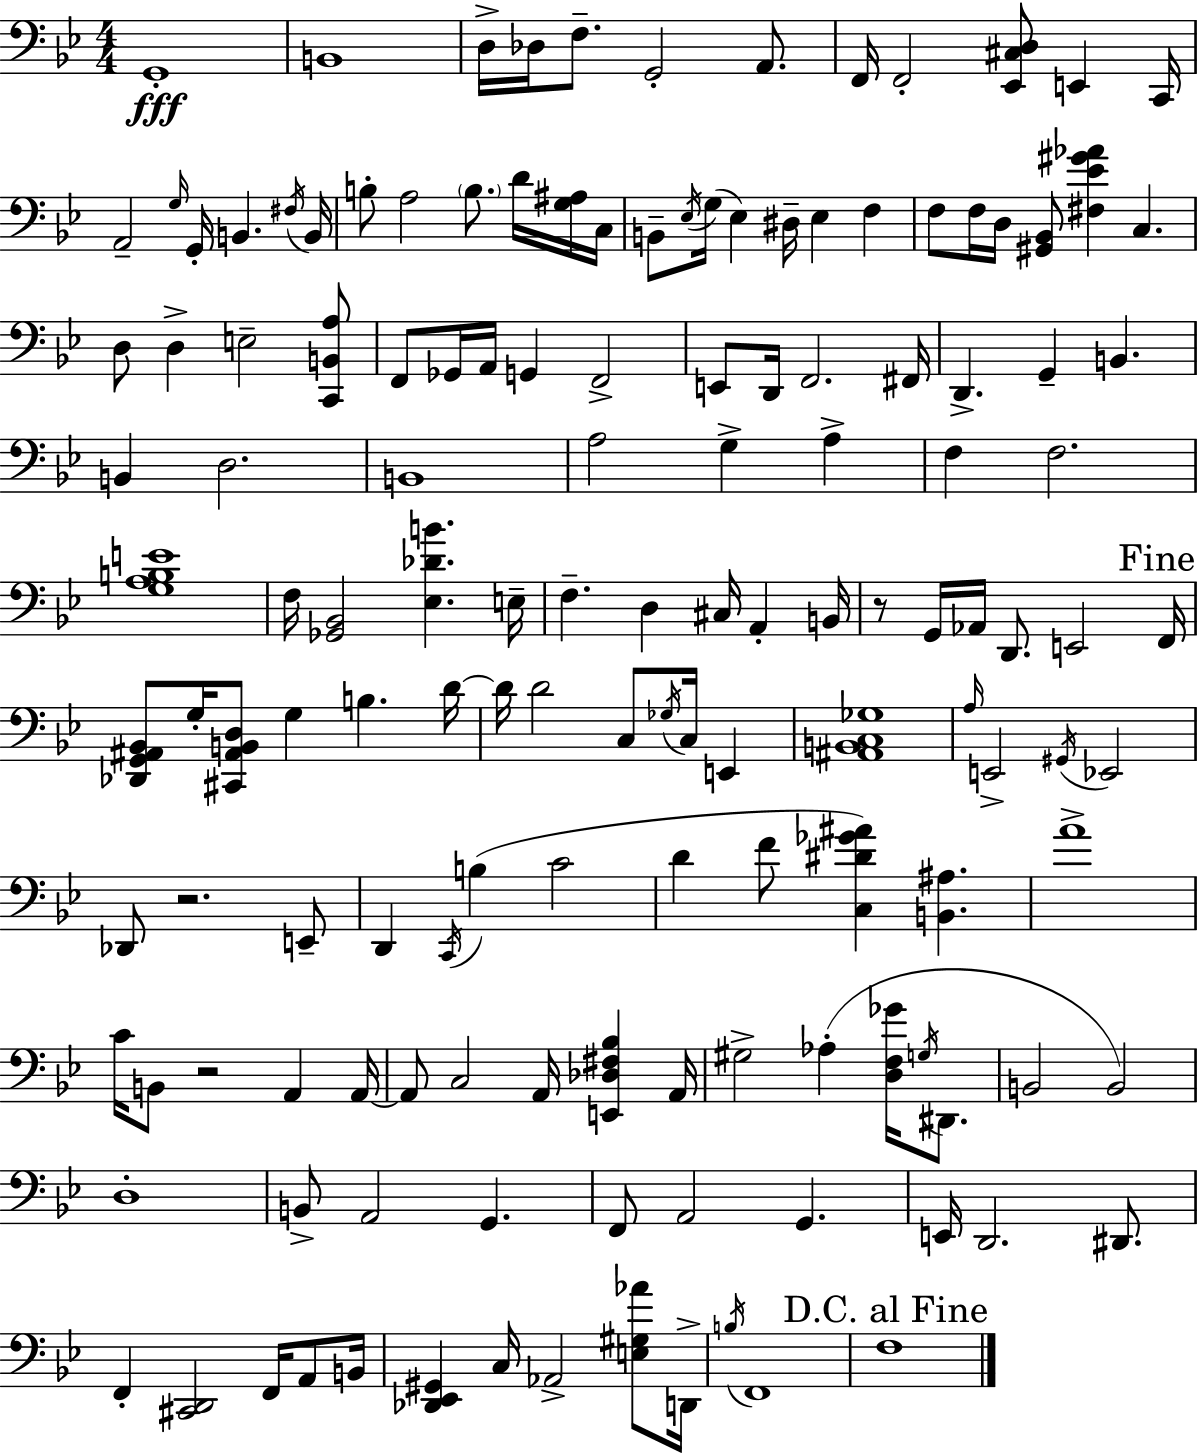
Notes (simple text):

G2/w B2/w D3/s Db3/s F3/e. G2/h A2/e. F2/s F2/h [Eb2,C#3,D3]/e E2/q C2/s A2/h {G3/s} G2/s B2/q. {F#3/s} B2/s B3/e A3/h B3/e. D4/s [G3,A#3]/s C3/s B2/e {Eb3/s} G3/s Eb3/q D#3/s Eb3/q F3/q F3/e F3/s D3/s [G#2,Bb2]/e [F#3,Eb4,G#4,Ab4]/q C3/q. D3/e D3/q E3/h [C2,B2,A3]/e F2/e Gb2/s A2/s G2/q F2/h E2/e D2/s F2/h. F#2/s D2/q. G2/q B2/q. B2/q D3/h. B2/w A3/h G3/q A3/q F3/q F3/h. [G3,A3,B3,E4]/w F3/s [Gb2,Bb2]/h [Eb3,Db4,B4]/q. E3/s F3/q. D3/q C#3/s A2/q B2/s R/e G2/s Ab2/s D2/e. E2/h F2/s [Db2,G2,A#2,Bb2]/e G3/s [C#2,A#2,B2,D3]/e G3/q B3/q. D4/s D4/s D4/h C3/e {Gb3/s} C3/s E2/q [A#2,B2,C3,Gb3]/w {A3/s} E2/h {G#2/s} Eb2/h Db2/e R/h. E2/e D2/q {C2/s} B3/q C4/h D4/q F4/e [C3,D#4,Gb4,A#4]/q [B2,A#3]/q. A4/w C4/s B2/e R/h A2/q A2/s A2/e C3/h A2/s [E2,Db3,F#3,Bb3]/q A2/s G#3/h Ab3/q [D3,F3,Gb4]/s {G3/s} D#2/e. B2/h B2/h D3/w B2/e A2/h G2/q. F2/e A2/h G2/q. E2/s D2/h. D#2/e. F2/q [C#2,D2]/h F2/s A2/e B2/s [Db2,Eb2,G#2]/q C3/s Ab2/h [E3,G#3,Ab4]/e D2/s {B3/s} F2/w F3/w